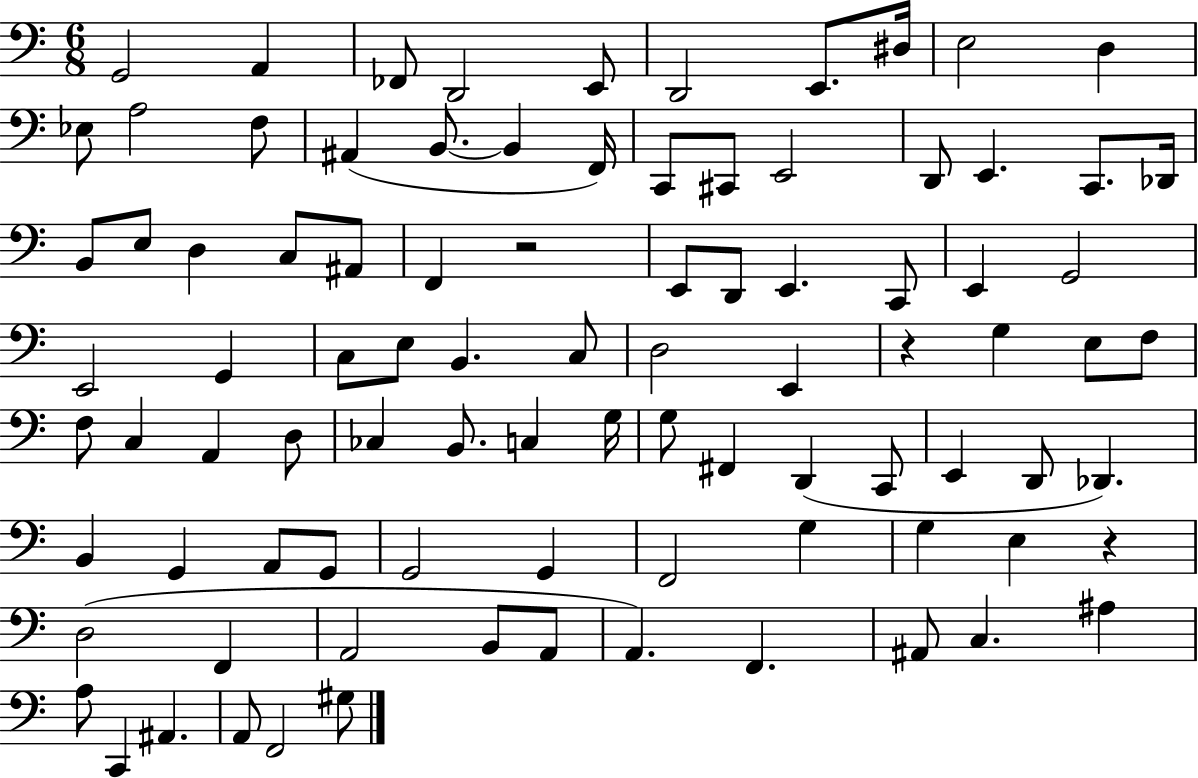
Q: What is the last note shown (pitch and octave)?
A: G#3